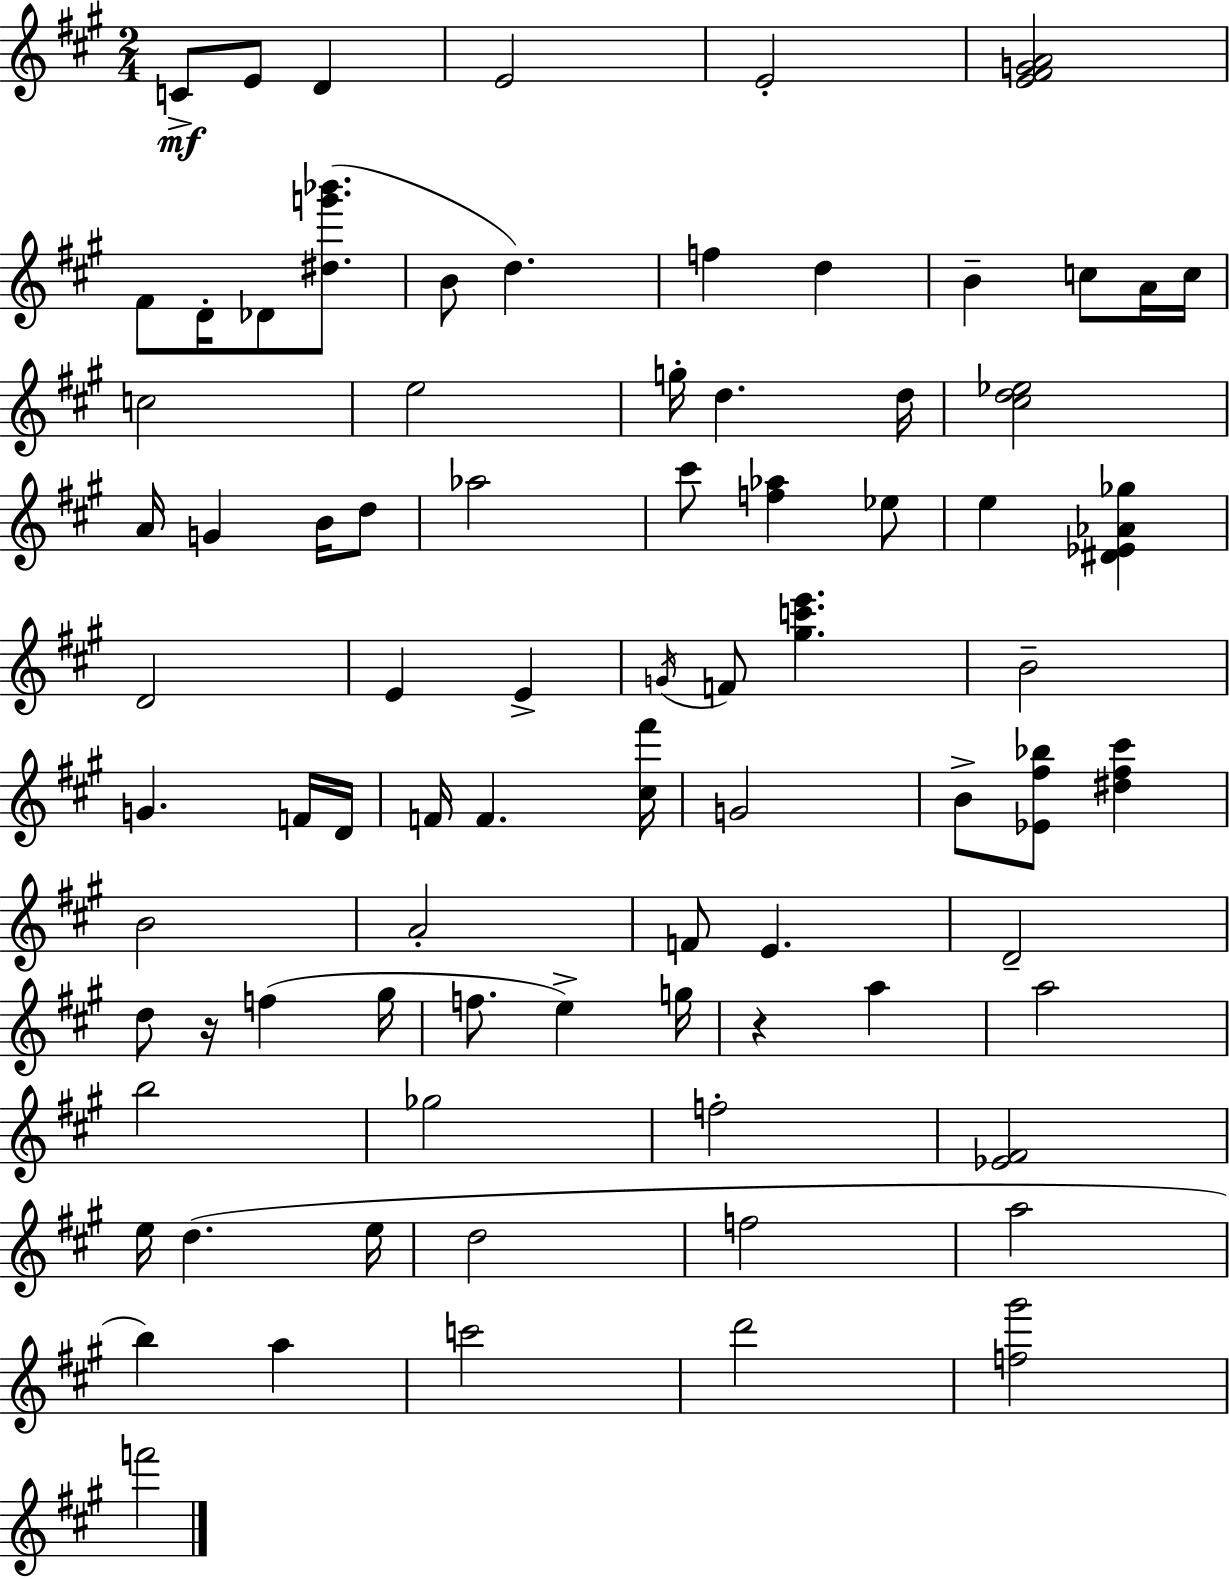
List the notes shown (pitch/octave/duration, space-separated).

C4/e E4/e D4/q E4/h E4/h [E4,F#4,G4,A4]/h F#4/e D4/s Db4/e [D#5,G6,Bb6]/e. B4/e D5/q. F5/q D5/q B4/q C5/e A4/s C5/s C5/h E5/h G5/s D5/q. D5/s [C#5,D5,Eb5]/h A4/s G4/q B4/s D5/e Ab5/h C#6/e [F5,Ab5]/q Eb5/e E5/q [D#4,Eb4,Ab4,Gb5]/q D4/h E4/q E4/q {G4/s} F4/e [G#5,C6,E6]/q. B4/h G4/q. F4/s D4/s F4/s F4/q. [C#5,F#6]/s G4/h B4/e [Eb4,F#5,Bb5]/e [D#5,F#5,C#6]/q B4/h A4/h F4/e E4/q. D4/h D5/e R/s F5/q G#5/s F5/e. E5/q G5/s R/q A5/q A5/h B5/h Gb5/h F5/h [Eb4,F#4]/h E5/s D5/q. E5/s D5/h F5/h A5/h B5/q A5/q C6/h D6/h [F5,G#6]/h F6/h